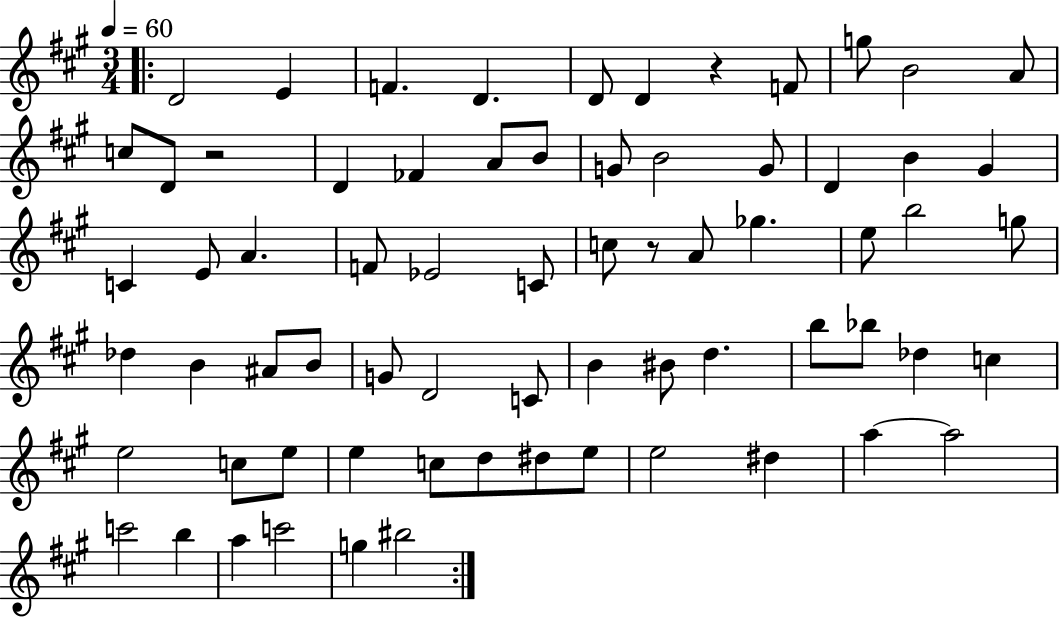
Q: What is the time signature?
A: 3/4